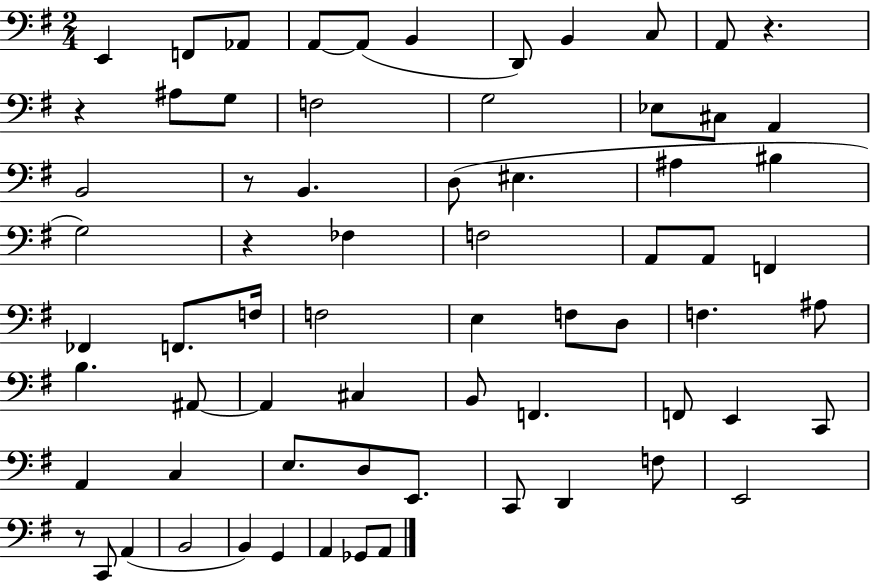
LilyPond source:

{
  \clef bass
  \numericTimeSignature
  \time 2/4
  \key g \major
  e,4 f,8 aes,8 | a,8~ a,8( b,4 | d,8) b,4 c8 | a,8 r4. | \break r4 ais8 g8 | f2 | g2 | ees8 cis8 a,4 | \break b,2 | r8 b,4. | d8( eis4. | ais4 bis4 | \break g2) | r4 fes4 | f2 | a,8 a,8 f,4 | \break fes,4 f,8. f16 | f2 | e4 f8 d8 | f4. ais8 | \break b4. ais,8~ | ais,4 cis4 | b,8 f,4. | f,8 e,4 c,8 | \break a,4 c4 | e8. d8 e,8. | c,8 d,4 f8 | e,2 | \break r8 c,8 a,4( | b,2 | b,4) g,4 | a,4 ges,8 a,8 | \break \bar "|."
}